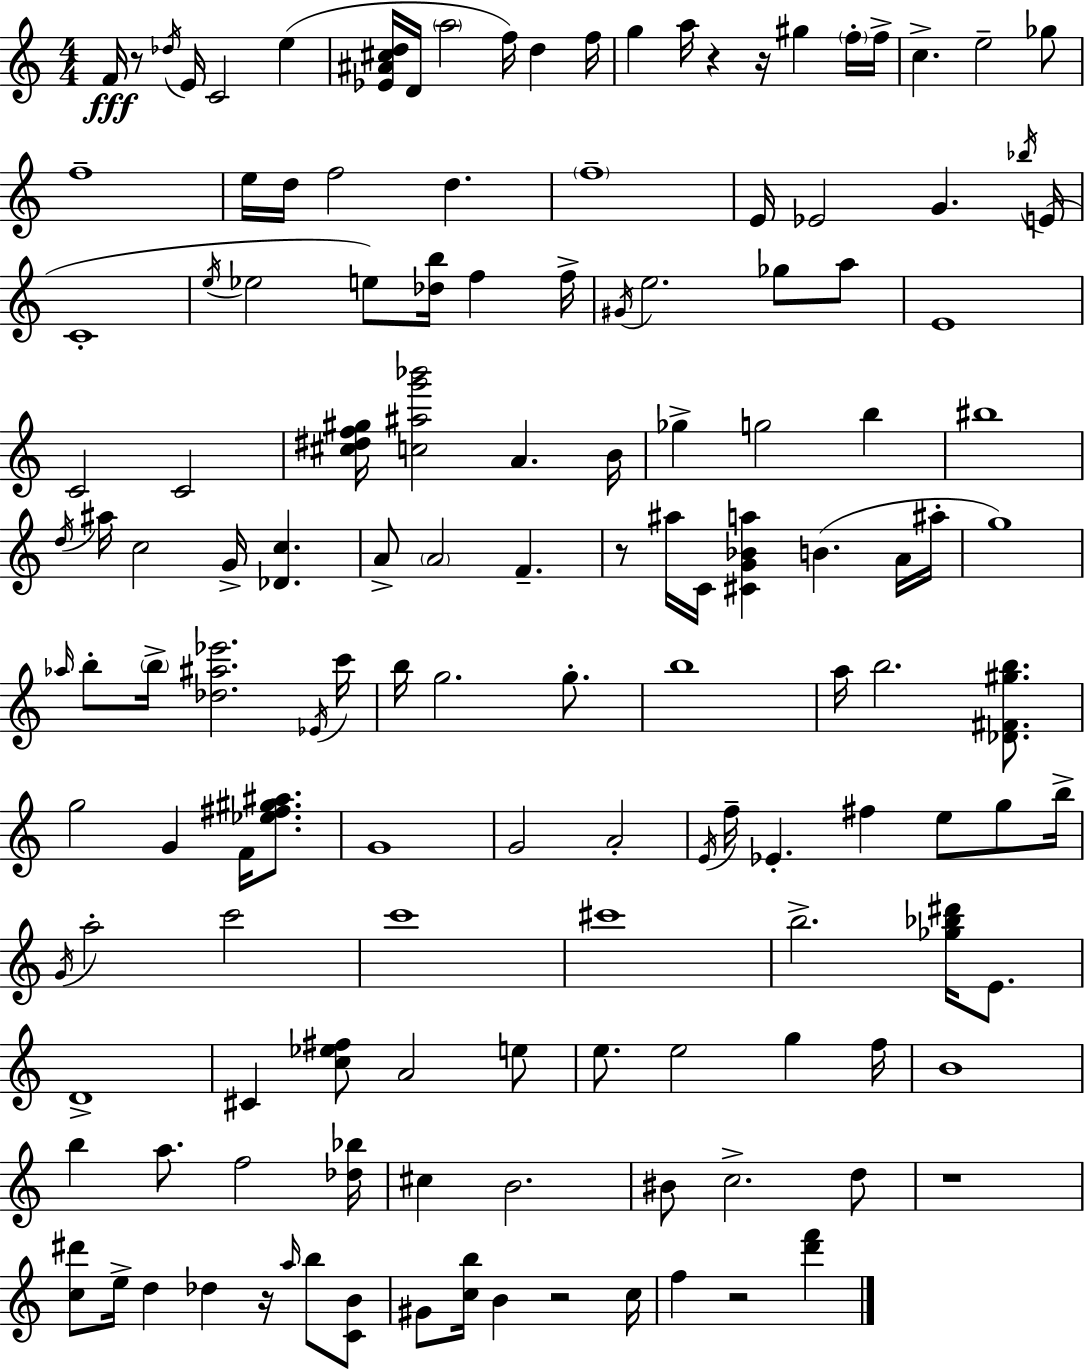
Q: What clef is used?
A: treble